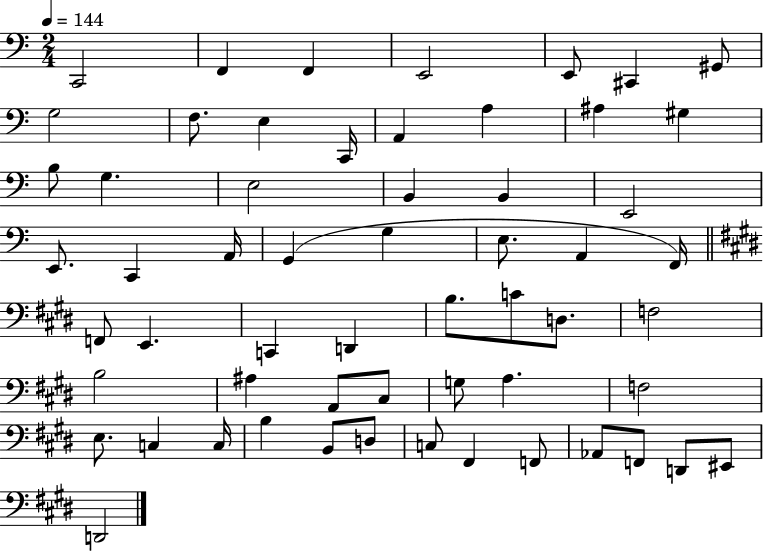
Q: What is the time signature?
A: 2/4